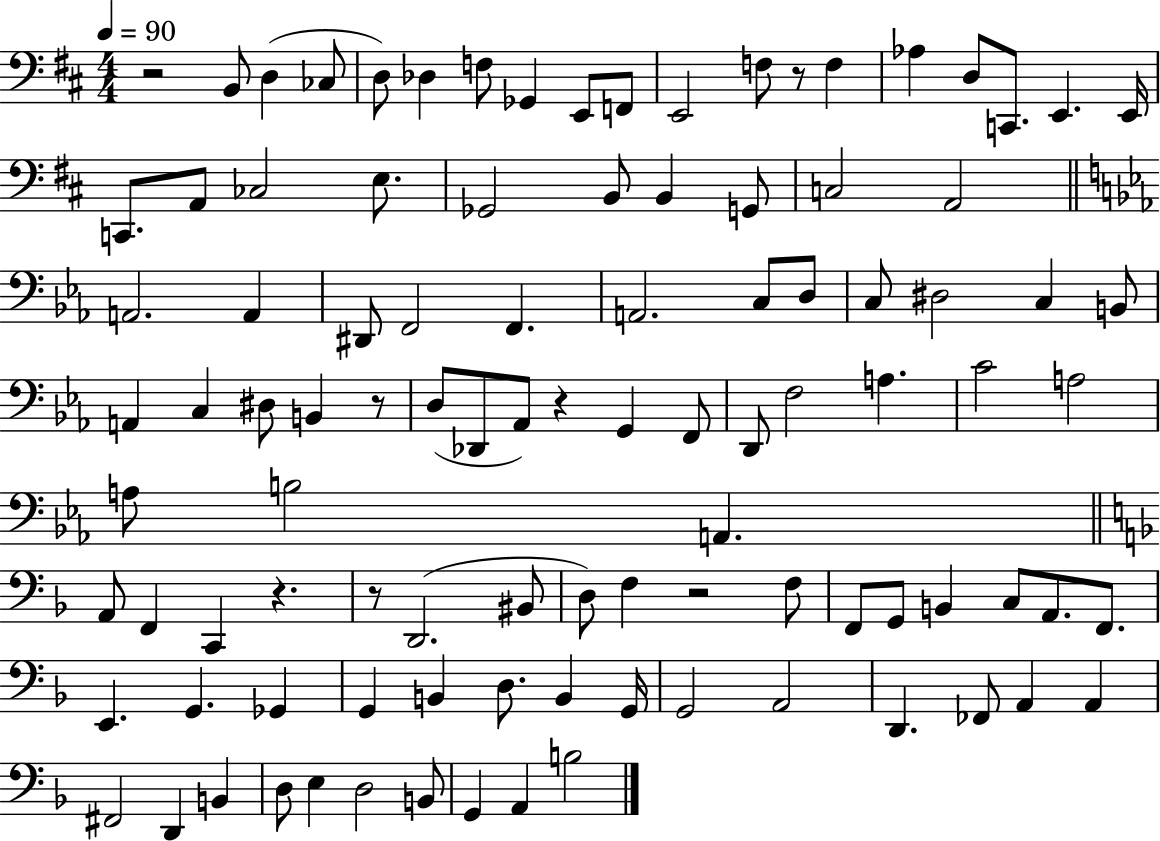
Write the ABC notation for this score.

X:1
T:
M:4/4
L:1/8
Q:1/4=90
K:D clef=bass
z4 B,, (D,2 _C, | D,) _D,2 =F, _G,,2 E,, =F,, | E,,4 =F, z =F,2 | _A,2 D, =C,,3/2 E,,3 E,,/2 |
=C,,3/2 A,, _C,4 E,3/2 | _G,,4 B,, B,,2 =G,, | =C,4 A,,4 ||
K:Cm clef=bass
=A,,6 =A,,2 | ^D,, F,,4 F,,3 | =A,,6 C, D, | C, ^D,4 C,2 =B,, |
=A,,2 C,2 ^D, =B,,2 z | (D, _D,, A,,) z2 G,,2 F,, | D,, F,4 =A,3 | C4 =A,4 |
=A, =B,4 =A,,3 ||
K:F clef=bass
A,, F,,2 C,,2 z3 | z (D,,6 ^B,, | D,) F,2 z4 F, | F,, G,, =B,,2 C, A,,3/2 F,,3/2 |
E,,3 G,,3 _G,,2 | G,,2 =B,,2 D,3/2 =B,,2 G,,/2 | G,,4 A,,4 | D,,3 _F,, A,,2 A,,2 |
^F,,4 D,,2 =B,,2 | D, E,2 D,4 =B,, | G,,2 A,,2 =B,4 |]